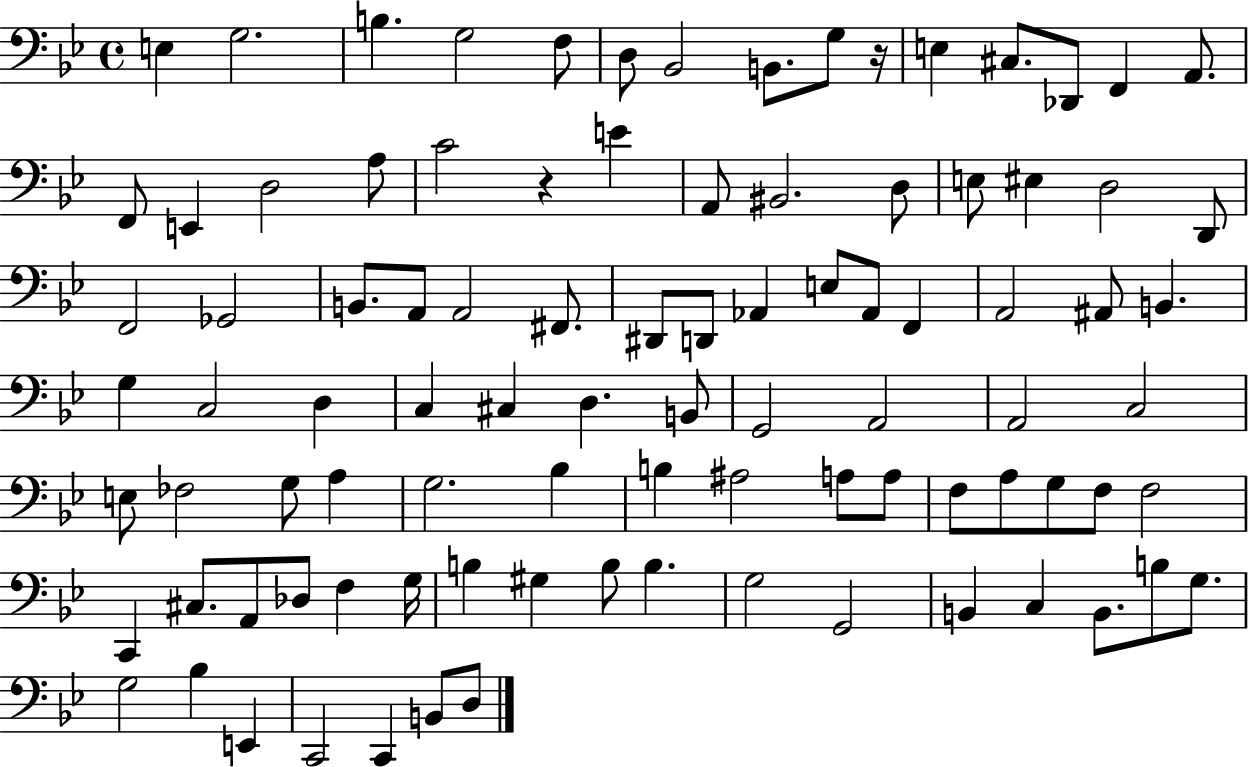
{
  \clef bass
  \time 4/4
  \defaultTimeSignature
  \key bes \major
  e4 g2. | b4. g2 f8 | d8 bes,2 b,8. g8 r16 | e4 cis8. des,8 f,4 a,8. | \break f,8 e,4 d2 a8 | c'2 r4 e'4 | a,8 bis,2. d8 | e8 eis4 d2 d,8 | \break f,2 ges,2 | b,8. a,8 a,2 fis,8. | dis,8 d,8 aes,4 e8 aes,8 f,4 | a,2 ais,8 b,4. | \break g4 c2 d4 | c4 cis4 d4. b,8 | g,2 a,2 | a,2 c2 | \break e8 fes2 g8 a4 | g2. bes4 | b4 ais2 a8 a8 | f8 a8 g8 f8 f2 | \break c,4 cis8. a,8 des8 f4 g16 | b4 gis4 b8 b4. | g2 g,2 | b,4 c4 b,8. b8 g8. | \break g2 bes4 e,4 | c,2 c,4 b,8 d8 | \bar "|."
}